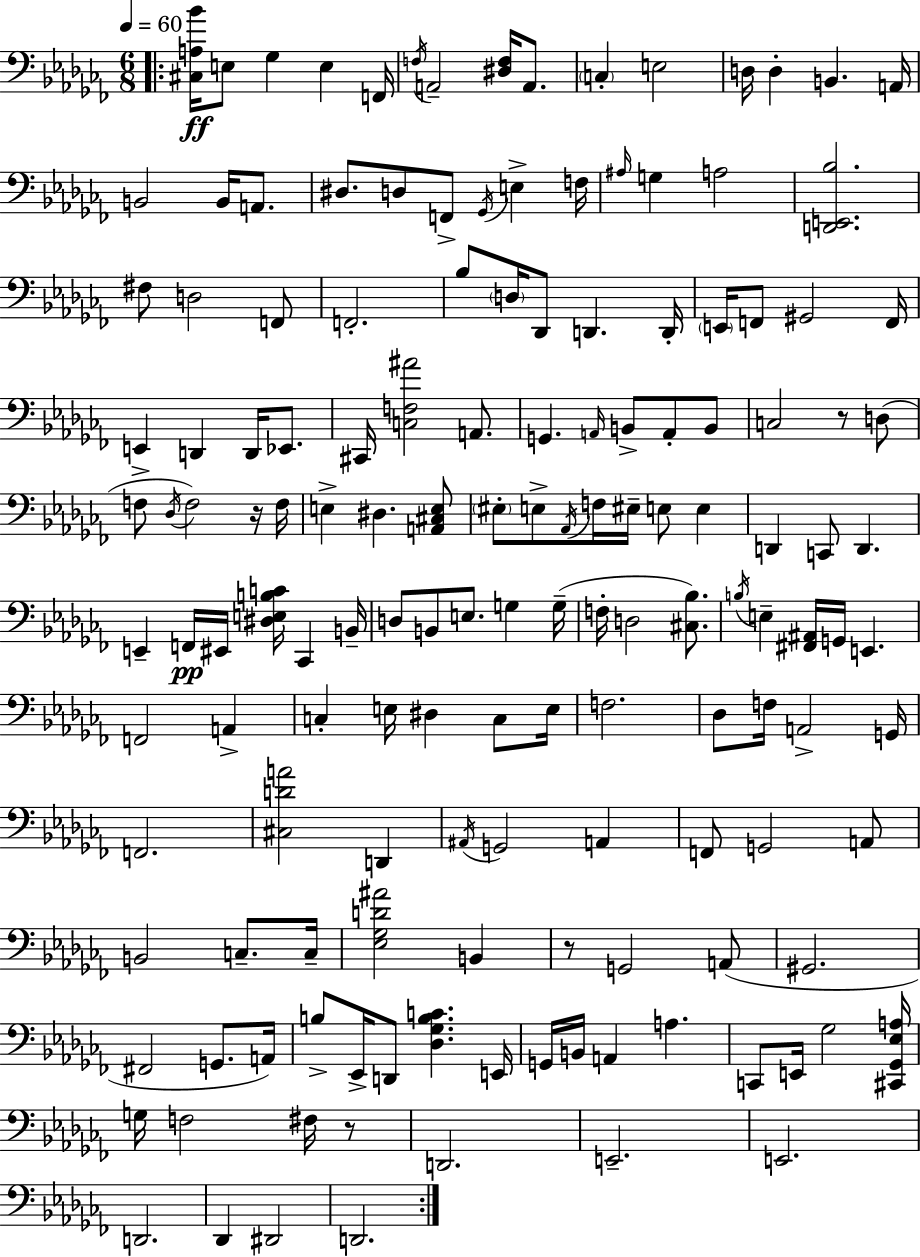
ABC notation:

X:1
T:
M:6/8
L:1/8
Q:1/4=60
K:Abm clef=bass
|: !ff![^C,=A,B]/2 =E, G,2 =E,2 =F,,/2 | {/=F,/2} !tenuto!=A,,4 [^D,=F,]/2 =A,,3/2 | .=C,2 =E,4 | =D,/2 .=D,2 =B,,3 =A,,/2 |
=B,,4 =B,,/2 =A,,3/2 | ^D,3/2 =D, !accent!=F,, {/G,,/2} !accent!=E,2 =F,/2 | {^A,/2} =G,2 =A,4 | [=D,,=E,,B,]6 |
^F, =D,4 =F,, | .=F,,6 | B, =D,/2 _D,, =D,,3 .=D,,/2 | =E,,/2 =F,, ^G,,4 =F,,/2 |
!accent!=E,,2 =D,,2 =D,,/2 _E,,3/2 | ^C,,/2 [=C,=F,^A]4 =A,,3/2 | =G,,3 {=A,,/2} !accent!=B,, .=A,, =B,, | =C,4 z (=D, |
=F, {/D,/2} =F,4) z/2 =F,/2 | !accent!=E,2 ^D,3 [=A,,^C,=E,] | .^E, !accent!=E, {/A,,/2} =F,/2 !tenuto!^E,/2 =E, =E,2 | =D,,2 =C,, =D,,3 |
!tenuto!=E,,2 !pp!=F,,/2 ^E,,/2 [^D,=E,=B,=C]/2 _C,,2 !tenuto!=B,,/2 | =D, =B,, =E,3/2 =G,2 (!tenuto!=G,/2 | .=F,/2 =D,4 [^C,B,]3/2) | {/=B,/2} !tenuto!=E,2 [^F,,^A,,]/2 =G,,/2 =E,,3 |
=F,,4 !accent!=A,,2 | .=C,2 =E,/2 ^D,2 =C, =E,/2 | =F,6 | D, =F,/2 !accent!=A,,4 =G,,/2 |
=F,,6 | [^C,=D=A]4 =D,,2 | {/^A,,/2} =G,,4 =A,,2 | =F,, =G,,4 =A,, |
=B,,4 !tenuto!=C,3/2 !tenuto!=C,/2 | [E,G,=D^A]4 =B,,2 | z =G,,4 (=A,, | ^G,,6 |
^F,,4 =G,,3/2 =A,,/2) | !accent!=B, !accent!E,,/2 =D,, [_D,G,=B,=C]3 =E,,/2 | =G,,/2 =B,,/2 =A,,2 =A,3 | =C,, =E,,/2 G,4 [^C,,G,,_E,=A,]/2 |
=G,/2 =F,4 ^F,/2 z | =D,,6 | !tenuto!=E,,6 | =E,,6 |
=D,,6 | D,,2 ^D,,4 | =D,,6 :|